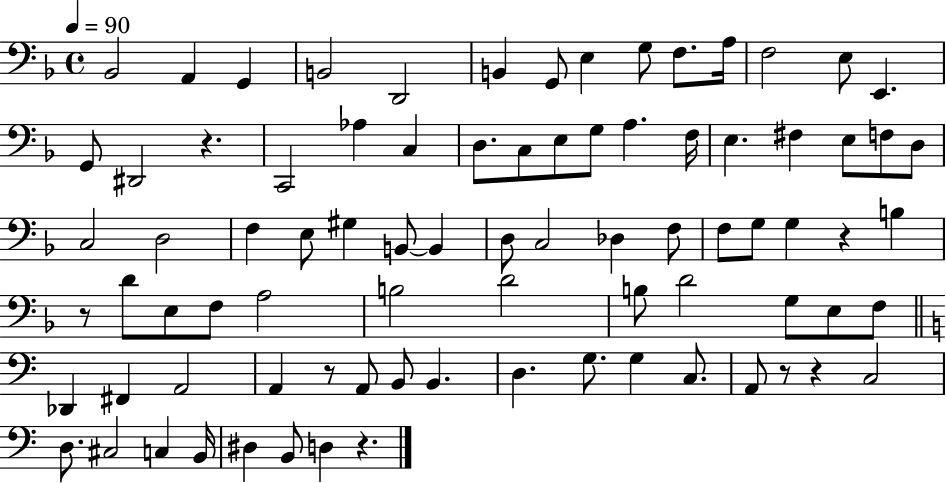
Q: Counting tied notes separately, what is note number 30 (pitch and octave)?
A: D3